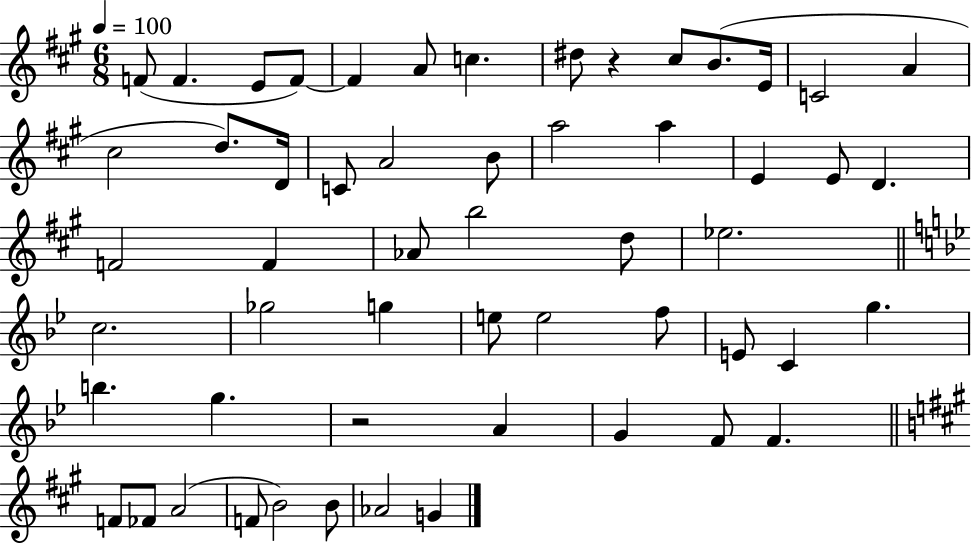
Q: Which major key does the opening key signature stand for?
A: A major